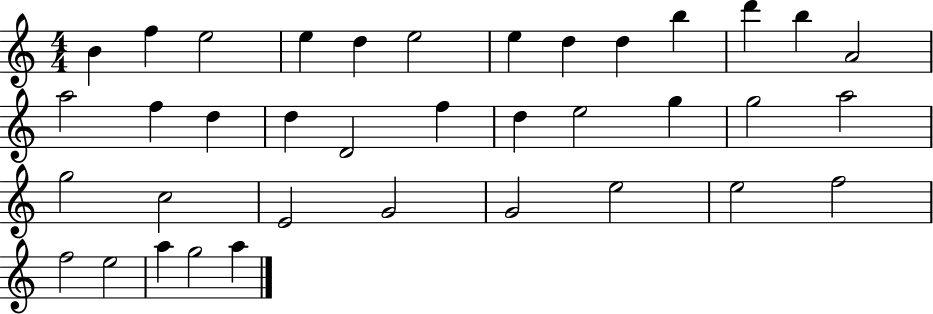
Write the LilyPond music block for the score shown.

{
  \clef treble
  \numericTimeSignature
  \time 4/4
  \key c \major
  b'4 f''4 e''2 | e''4 d''4 e''2 | e''4 d''4 d''4 b''4 | d'''4 b''4 a'2 | \break a''2 f''4 d''4 | d''4 d'2 f''4 | d''4 e''2 g''4 | g''2 a''2 | \break g''2 c''2 | e'2 g'2 | g'2 e''2 | e''2 f''2 | \break f''2 e''2 | a''4 g''2 a''4 | \bar "|."
}